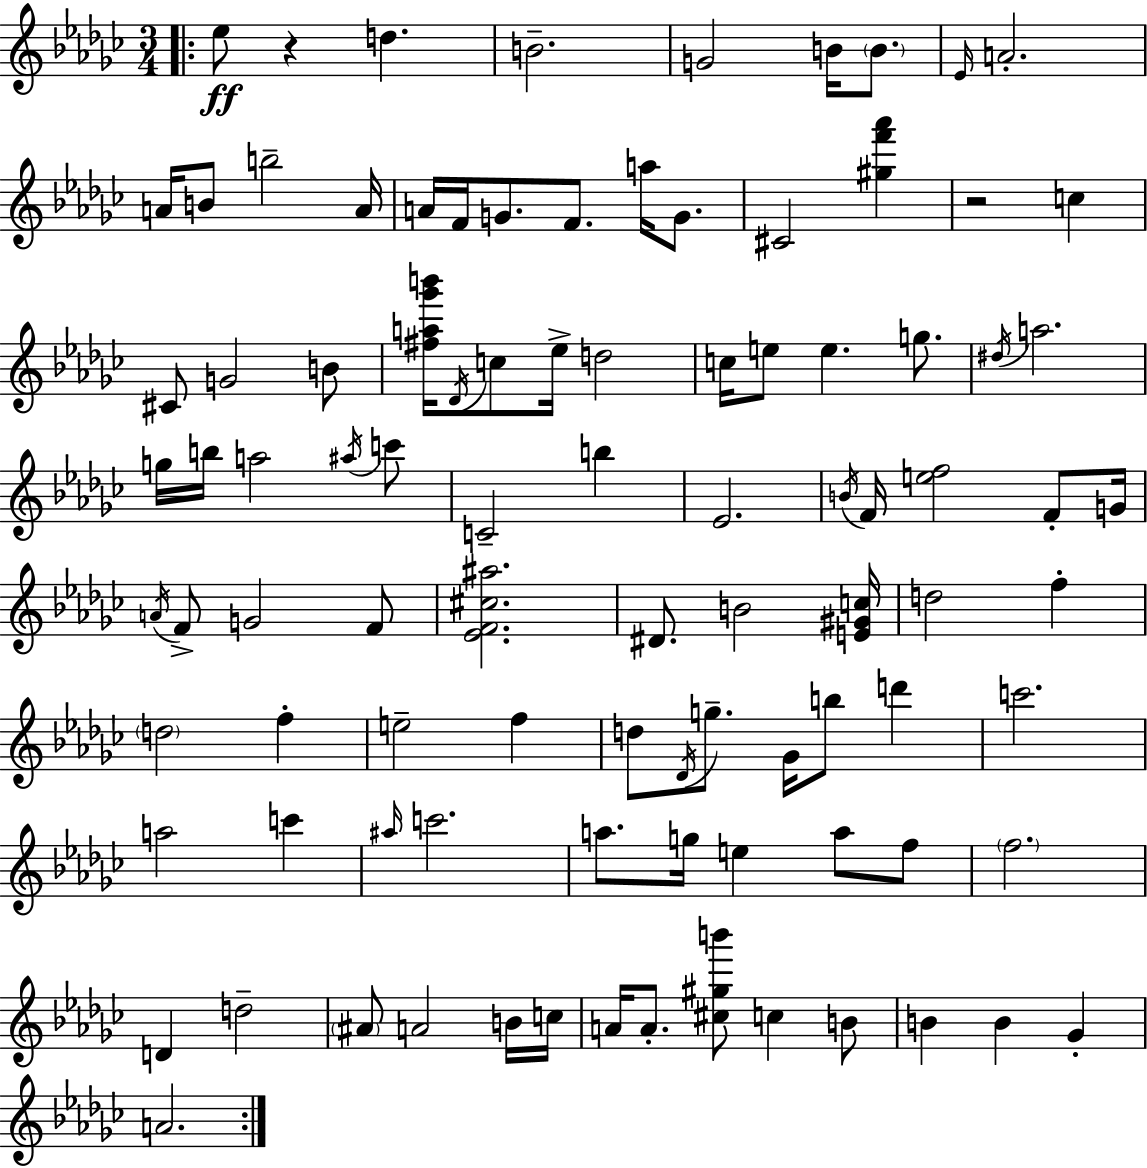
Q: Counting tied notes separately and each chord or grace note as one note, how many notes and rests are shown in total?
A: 96